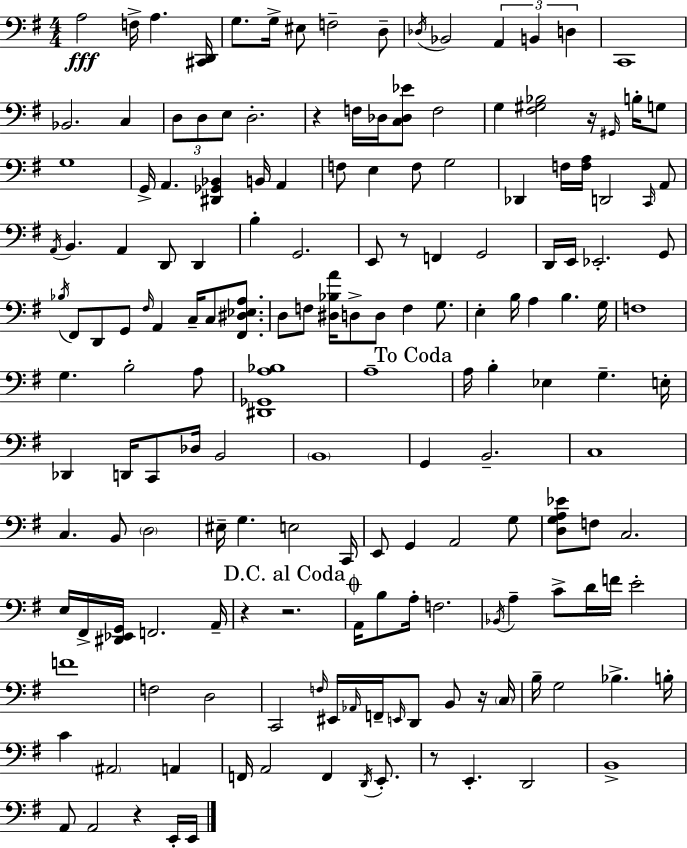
X:1
T:
M:4/4
L:1/8
K:G clef=bass
!fff!A,4 !accent!=F,/2 A,3 [^C,,D,,]/2 | G,3/2 !accent!G,/2 ^E, !tenuto!=F,4 !tenuto!D, | {/_D,/2} _B,,4 (3A,,2 =B,,2 =D,2 | C,,8 |
_B,,6 C,2 | (3D, D, E, .D,6 | z2 =F,/2 _D,/2 [C,_D,_E] =F,4 | G,2 [F,^G,_B,]4 z/2 {^G,,/2} .=B,/2 =G, |
G,8 | !accent!G,,/2 A,,3 [^D,,_G,,_B,,]2 =B,,/2 A,,2 | =F, E,2 =F, G,4 | _D,,2 =F,/2 [=F,A,]/2 =D,,4 {C,,/2} A,, |
{/A,,/2} B,,3 A,,2 D,, D,,2 | .B,2 G,,6 | E,, z =F,,2 G,,4 | D,,/2 E,,/2 ._E,,6 G,, |
{/_B,/2} F,, D,, G,, {F,/2} A,,2 !tenuto!C,/2 C, [F,,^D,_E,A,]3/2 | D, =F, [^D,_B,A]/2 !accent!=D, =D, =F,2 G,3/2 | .E,2 B,/2 A,2 B,3 G,/2 | =F,8 |
G,3 .B,4 A, | [^D,,_G,,A,_B,]8 | !tenuto!A,8 "^To Coda"| A,/2 .B,2 _E,2 !tenuto!G,3 .=E,/2 |
_D,,2 =D,,/2 C,, _D,/2 B,,4 | B,,8 | G,,2 !tenuto!B,,6 | C,8 |
C,3 B,, D,4 | !tenuto!^E,/2 G,3 =E,4 C,,/2 | E,, G,,2 A,,4 G, | [D,G,A,_E] =F, C,6 |
E,/2 !accent!F,,/2 [^D,,_E,,G,,]/2 =F,,6 !tenuto!A,,/2 | z2 z6 "^D.C. al Coda"| !coda!A,,/2 B, .A,/2 =F,6 | {/_B,,/2} !tenuto!A,2 !accent!C D/2 =F/2 .E4 |
=F8 | =F,4 D,4 | C,,4 {=F,/2} ^E,,/2 {_A,,/2} !tenuto!=F,,/2 {=E,,/2} D,, B,, z/2 C,/2 | !tenuto!B,/2 G,4 !accent!_B,3 .=B,/2 |
C2 ^A,,4 =A,,2 | =F,,/2 A,,4 =F,,2 {/D,,/2} .E,,3/2 | z .E,,3 D,,4 | !accent!B,,8 |
A,, A,,4 z2 .E,,/2 E,,/2 |]